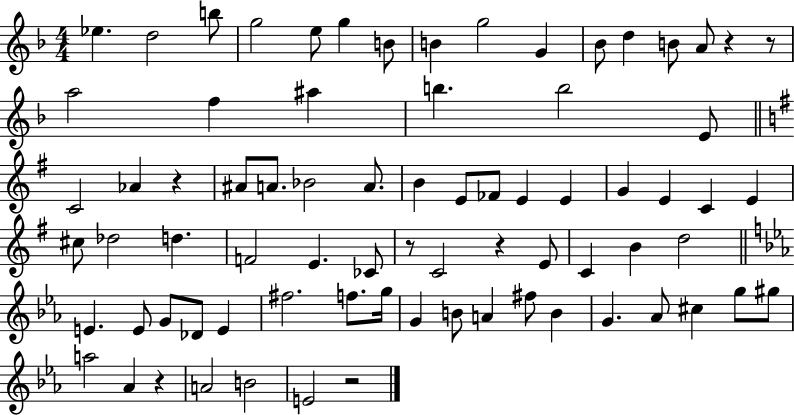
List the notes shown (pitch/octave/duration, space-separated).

Eb5/q. D5/h B5/e G5/h E5/e G5/q B4/e B4/q G5/h G4/q Bb4/e D5/q B4/e A4/e R/q R/e A5/h F5/q A#5/q B5/q. B5/h E4/e C4/h Ab4/q R/q A#4/e A4/e. Bb4/h A4/e. B4/q E4/e Fb4/e E4/q E4/q G4/q E4/q C4/q E4/q C#5/e Db5/h D5/q. F4/h E4/q. Cb4/e R/e C4/h R/q E4/e C4/q B4/q D5/h E4/q. E4/e G4/e Db4/e E4/q F#5/h. F5/e. G5/s G4/q B4/e A4/q F#5/e B4/q G4/q. Ab4/e C#5/q G5/e G#5/e A5/h Ab4/q R/q A4/h B4/h E4/h R/h